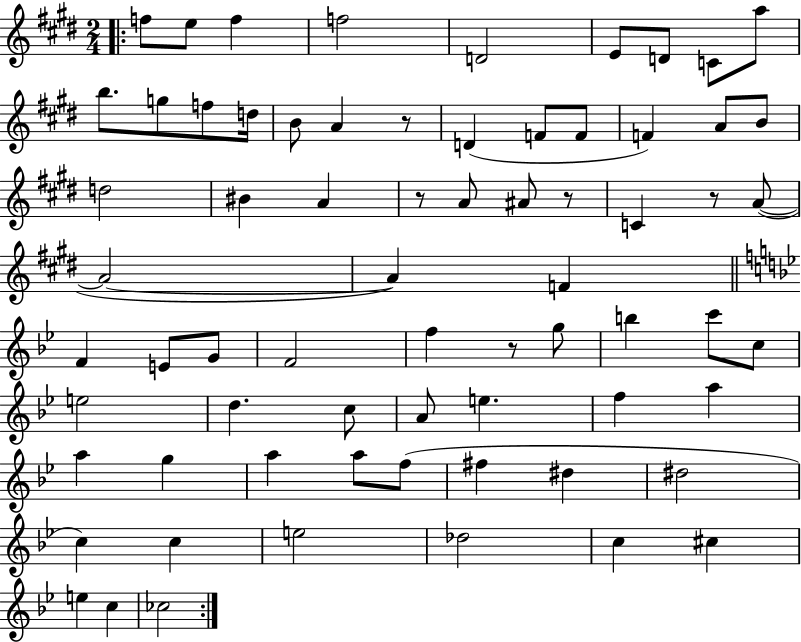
{
  \clef treble
  \numericTimeSignature
  \time 2/4
  \key e \major
  \repeat volta 2 { \bar ".|:" f''8 e''8 f''4 | f''2 | d'2 | e'8 d'8 c'8 a''8 | \break b''8. g''8 f''8 d''16 | b'8 a'4 r8 | d'4( f'8 f'8 | f'4) a'8 b'8 | \break d''2 | bis'4 a'4 | r8 a'8 ais'8 r8 | c'4 r8 a'8~( | \break a'2~ | a'4) f'4 | \bar "||" \break \key g \minor f'4 e'8 g'8 | f'2 | f''4 r8 g''8 | b''4 c'''8 c''8 | \break e''2 | d''4. c''8 | a'8 e''4. | f''4 a''4 | \break a''4 g''4 | a''4 a''8 f''8( | fis''4 dis''4 | dis''2 | \break c''4) c''4 | e''2 | des''2 | c''4 cis''4 | \break e''4 c''4 | ces''2 | }
}